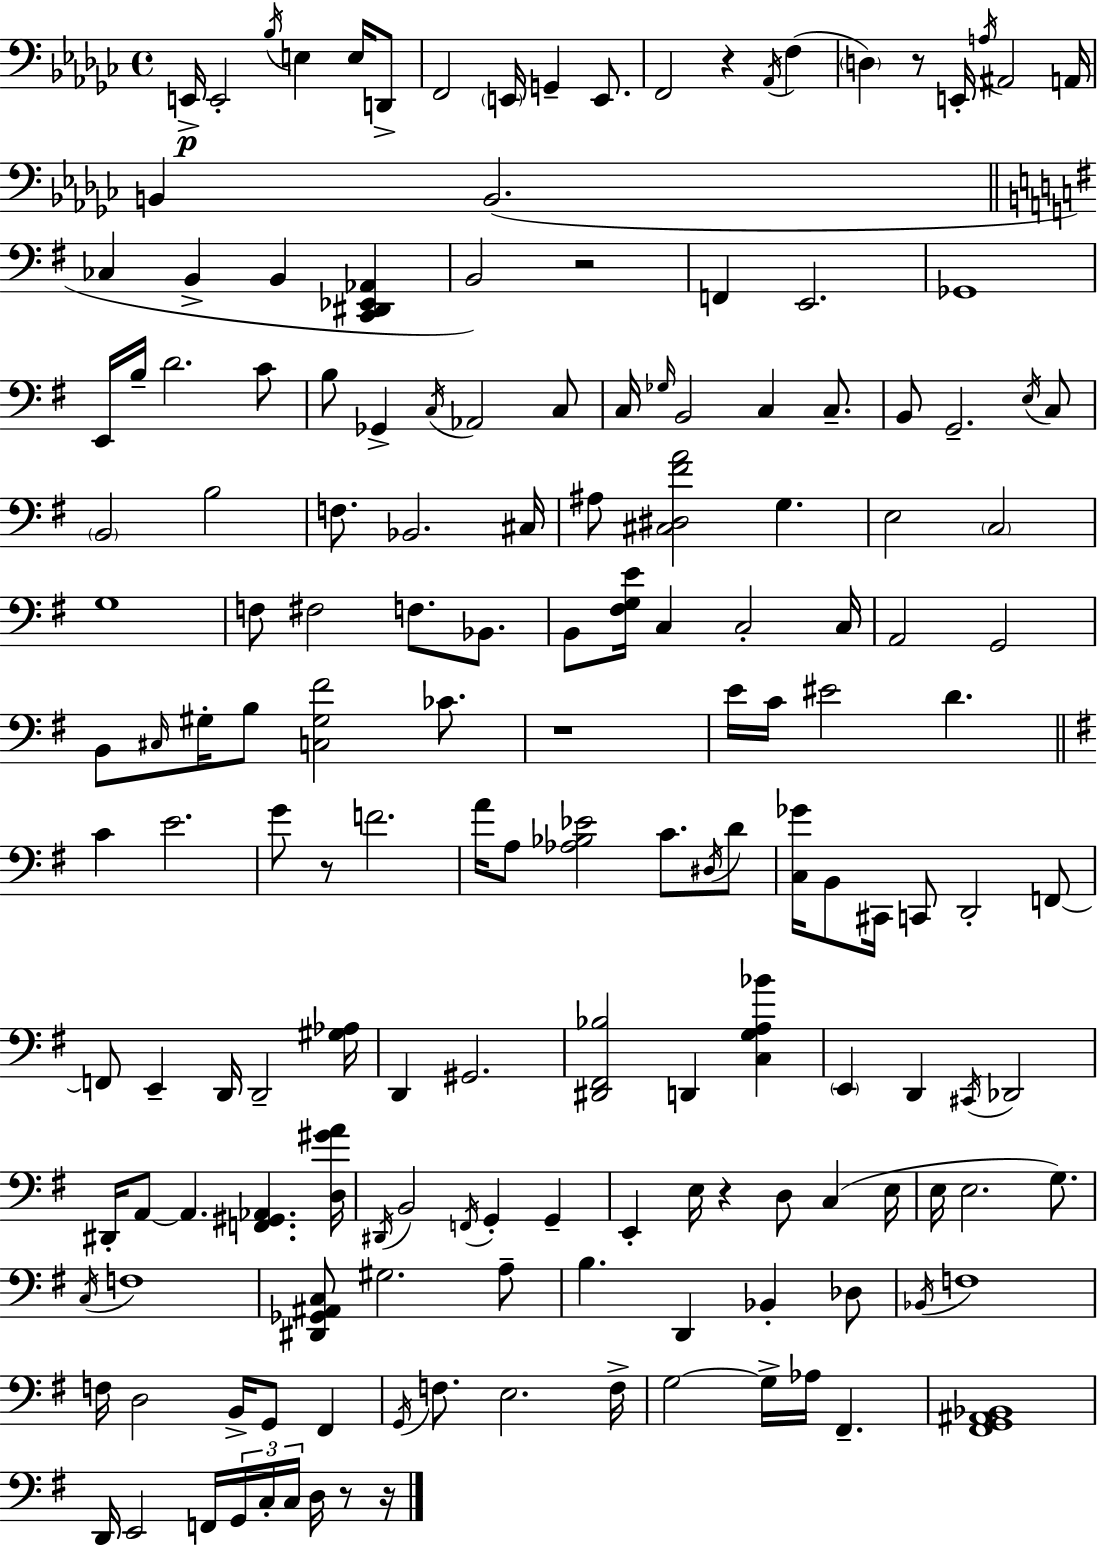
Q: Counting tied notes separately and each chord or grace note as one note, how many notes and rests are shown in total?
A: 166